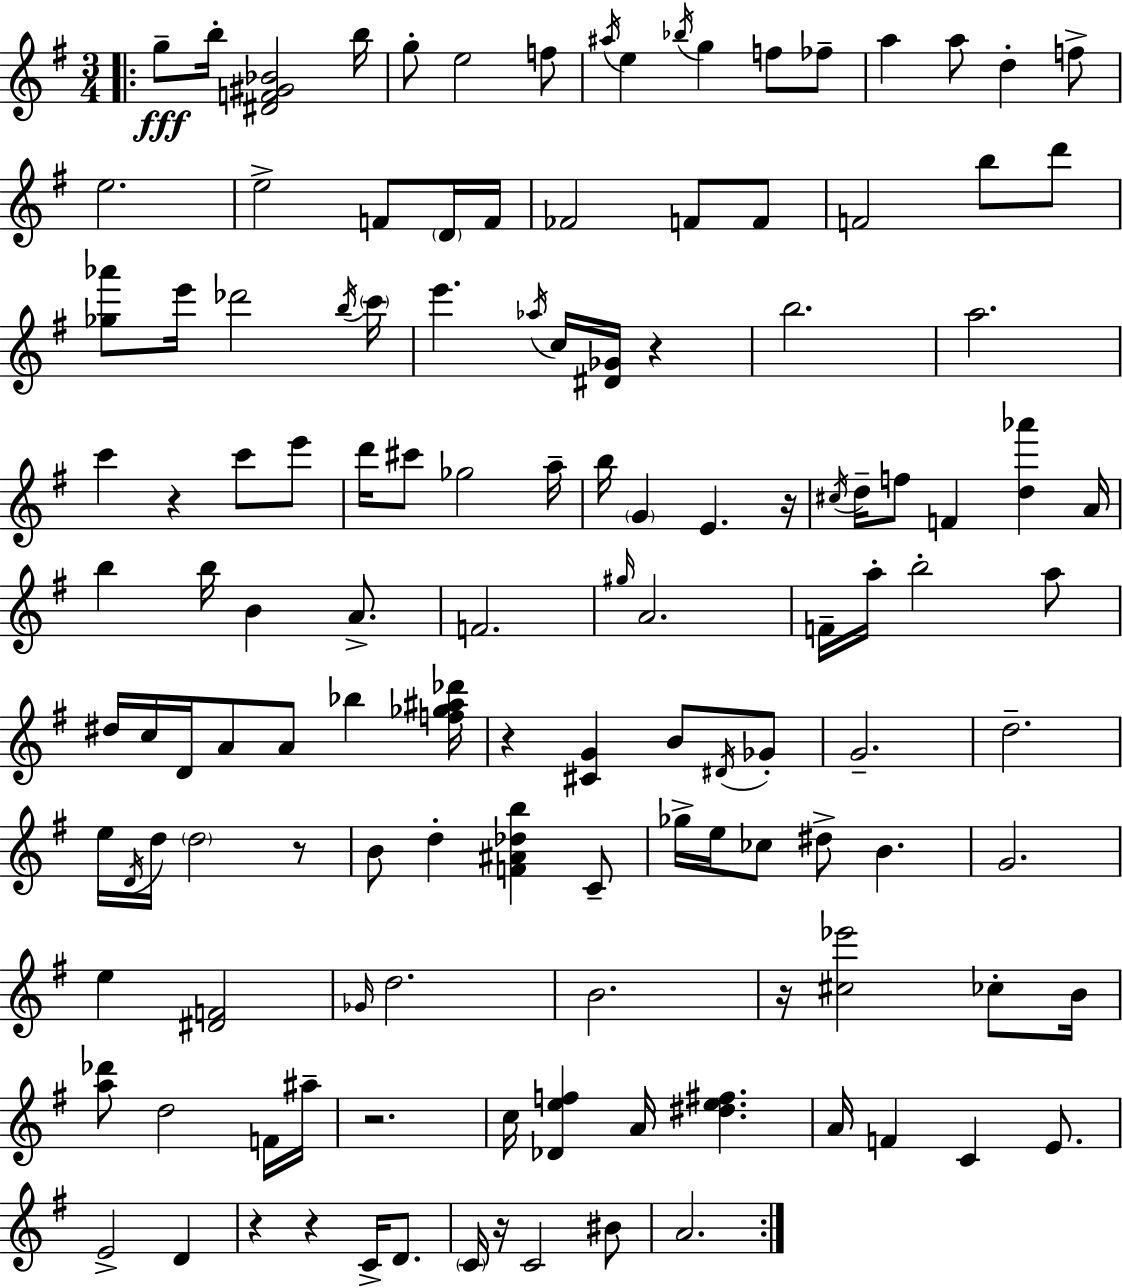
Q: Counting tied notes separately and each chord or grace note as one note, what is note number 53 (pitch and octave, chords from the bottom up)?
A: F4